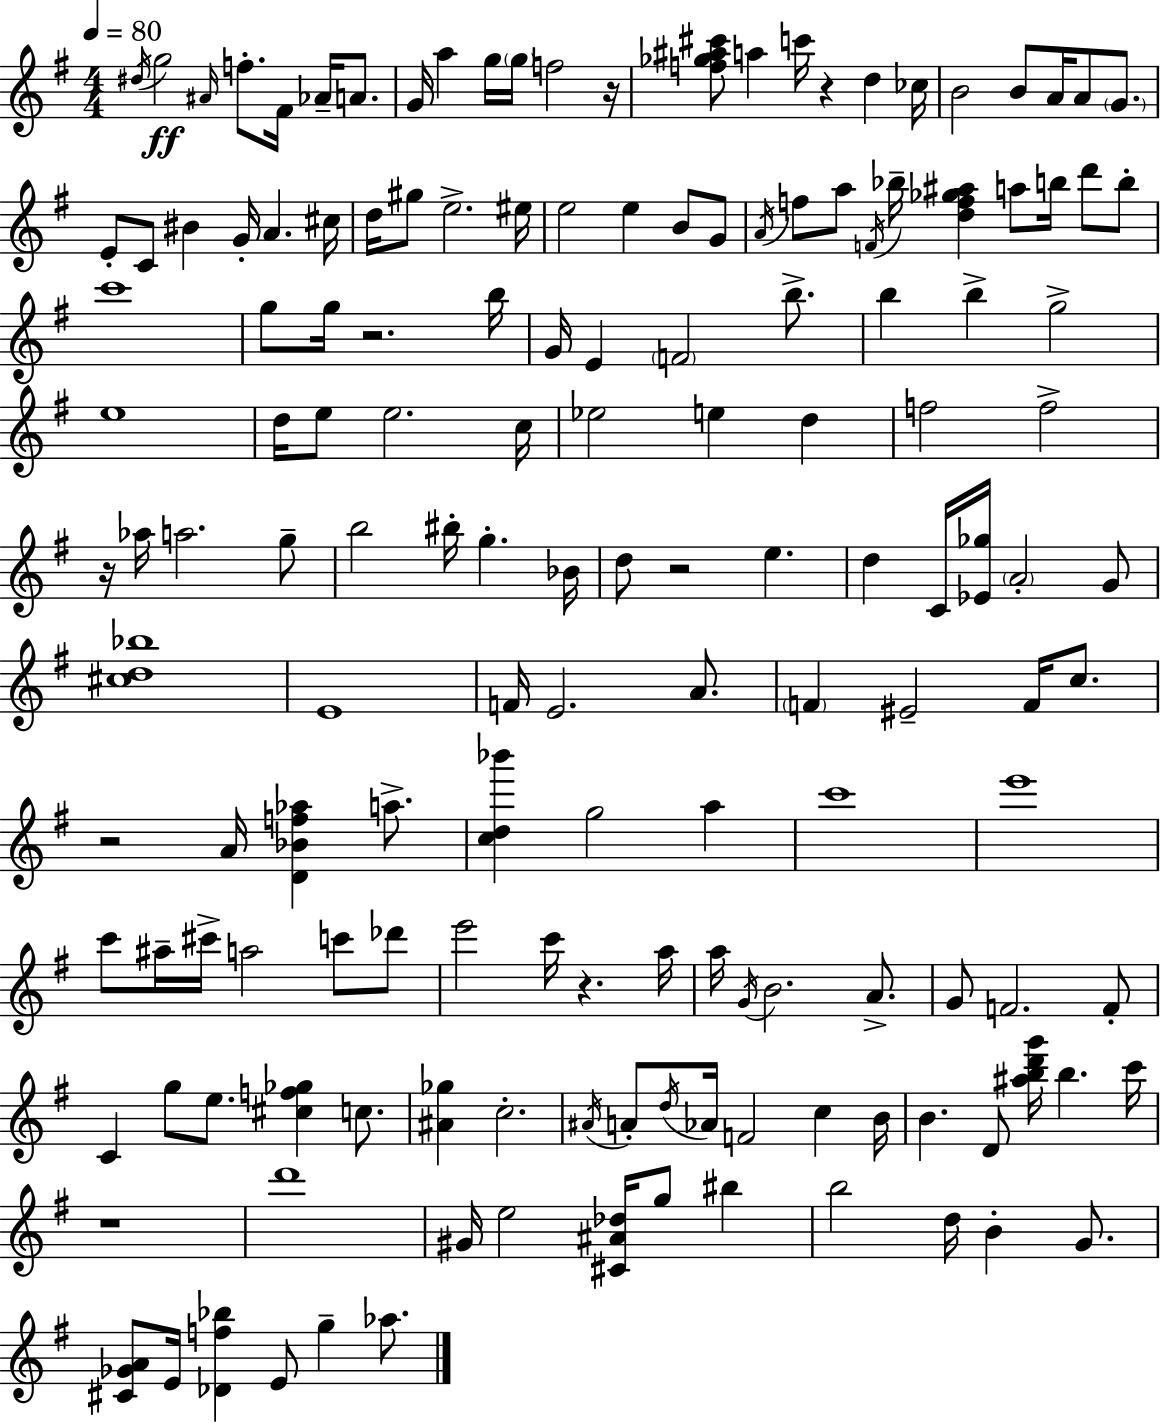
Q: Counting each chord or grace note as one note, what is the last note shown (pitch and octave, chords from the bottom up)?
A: Ab5